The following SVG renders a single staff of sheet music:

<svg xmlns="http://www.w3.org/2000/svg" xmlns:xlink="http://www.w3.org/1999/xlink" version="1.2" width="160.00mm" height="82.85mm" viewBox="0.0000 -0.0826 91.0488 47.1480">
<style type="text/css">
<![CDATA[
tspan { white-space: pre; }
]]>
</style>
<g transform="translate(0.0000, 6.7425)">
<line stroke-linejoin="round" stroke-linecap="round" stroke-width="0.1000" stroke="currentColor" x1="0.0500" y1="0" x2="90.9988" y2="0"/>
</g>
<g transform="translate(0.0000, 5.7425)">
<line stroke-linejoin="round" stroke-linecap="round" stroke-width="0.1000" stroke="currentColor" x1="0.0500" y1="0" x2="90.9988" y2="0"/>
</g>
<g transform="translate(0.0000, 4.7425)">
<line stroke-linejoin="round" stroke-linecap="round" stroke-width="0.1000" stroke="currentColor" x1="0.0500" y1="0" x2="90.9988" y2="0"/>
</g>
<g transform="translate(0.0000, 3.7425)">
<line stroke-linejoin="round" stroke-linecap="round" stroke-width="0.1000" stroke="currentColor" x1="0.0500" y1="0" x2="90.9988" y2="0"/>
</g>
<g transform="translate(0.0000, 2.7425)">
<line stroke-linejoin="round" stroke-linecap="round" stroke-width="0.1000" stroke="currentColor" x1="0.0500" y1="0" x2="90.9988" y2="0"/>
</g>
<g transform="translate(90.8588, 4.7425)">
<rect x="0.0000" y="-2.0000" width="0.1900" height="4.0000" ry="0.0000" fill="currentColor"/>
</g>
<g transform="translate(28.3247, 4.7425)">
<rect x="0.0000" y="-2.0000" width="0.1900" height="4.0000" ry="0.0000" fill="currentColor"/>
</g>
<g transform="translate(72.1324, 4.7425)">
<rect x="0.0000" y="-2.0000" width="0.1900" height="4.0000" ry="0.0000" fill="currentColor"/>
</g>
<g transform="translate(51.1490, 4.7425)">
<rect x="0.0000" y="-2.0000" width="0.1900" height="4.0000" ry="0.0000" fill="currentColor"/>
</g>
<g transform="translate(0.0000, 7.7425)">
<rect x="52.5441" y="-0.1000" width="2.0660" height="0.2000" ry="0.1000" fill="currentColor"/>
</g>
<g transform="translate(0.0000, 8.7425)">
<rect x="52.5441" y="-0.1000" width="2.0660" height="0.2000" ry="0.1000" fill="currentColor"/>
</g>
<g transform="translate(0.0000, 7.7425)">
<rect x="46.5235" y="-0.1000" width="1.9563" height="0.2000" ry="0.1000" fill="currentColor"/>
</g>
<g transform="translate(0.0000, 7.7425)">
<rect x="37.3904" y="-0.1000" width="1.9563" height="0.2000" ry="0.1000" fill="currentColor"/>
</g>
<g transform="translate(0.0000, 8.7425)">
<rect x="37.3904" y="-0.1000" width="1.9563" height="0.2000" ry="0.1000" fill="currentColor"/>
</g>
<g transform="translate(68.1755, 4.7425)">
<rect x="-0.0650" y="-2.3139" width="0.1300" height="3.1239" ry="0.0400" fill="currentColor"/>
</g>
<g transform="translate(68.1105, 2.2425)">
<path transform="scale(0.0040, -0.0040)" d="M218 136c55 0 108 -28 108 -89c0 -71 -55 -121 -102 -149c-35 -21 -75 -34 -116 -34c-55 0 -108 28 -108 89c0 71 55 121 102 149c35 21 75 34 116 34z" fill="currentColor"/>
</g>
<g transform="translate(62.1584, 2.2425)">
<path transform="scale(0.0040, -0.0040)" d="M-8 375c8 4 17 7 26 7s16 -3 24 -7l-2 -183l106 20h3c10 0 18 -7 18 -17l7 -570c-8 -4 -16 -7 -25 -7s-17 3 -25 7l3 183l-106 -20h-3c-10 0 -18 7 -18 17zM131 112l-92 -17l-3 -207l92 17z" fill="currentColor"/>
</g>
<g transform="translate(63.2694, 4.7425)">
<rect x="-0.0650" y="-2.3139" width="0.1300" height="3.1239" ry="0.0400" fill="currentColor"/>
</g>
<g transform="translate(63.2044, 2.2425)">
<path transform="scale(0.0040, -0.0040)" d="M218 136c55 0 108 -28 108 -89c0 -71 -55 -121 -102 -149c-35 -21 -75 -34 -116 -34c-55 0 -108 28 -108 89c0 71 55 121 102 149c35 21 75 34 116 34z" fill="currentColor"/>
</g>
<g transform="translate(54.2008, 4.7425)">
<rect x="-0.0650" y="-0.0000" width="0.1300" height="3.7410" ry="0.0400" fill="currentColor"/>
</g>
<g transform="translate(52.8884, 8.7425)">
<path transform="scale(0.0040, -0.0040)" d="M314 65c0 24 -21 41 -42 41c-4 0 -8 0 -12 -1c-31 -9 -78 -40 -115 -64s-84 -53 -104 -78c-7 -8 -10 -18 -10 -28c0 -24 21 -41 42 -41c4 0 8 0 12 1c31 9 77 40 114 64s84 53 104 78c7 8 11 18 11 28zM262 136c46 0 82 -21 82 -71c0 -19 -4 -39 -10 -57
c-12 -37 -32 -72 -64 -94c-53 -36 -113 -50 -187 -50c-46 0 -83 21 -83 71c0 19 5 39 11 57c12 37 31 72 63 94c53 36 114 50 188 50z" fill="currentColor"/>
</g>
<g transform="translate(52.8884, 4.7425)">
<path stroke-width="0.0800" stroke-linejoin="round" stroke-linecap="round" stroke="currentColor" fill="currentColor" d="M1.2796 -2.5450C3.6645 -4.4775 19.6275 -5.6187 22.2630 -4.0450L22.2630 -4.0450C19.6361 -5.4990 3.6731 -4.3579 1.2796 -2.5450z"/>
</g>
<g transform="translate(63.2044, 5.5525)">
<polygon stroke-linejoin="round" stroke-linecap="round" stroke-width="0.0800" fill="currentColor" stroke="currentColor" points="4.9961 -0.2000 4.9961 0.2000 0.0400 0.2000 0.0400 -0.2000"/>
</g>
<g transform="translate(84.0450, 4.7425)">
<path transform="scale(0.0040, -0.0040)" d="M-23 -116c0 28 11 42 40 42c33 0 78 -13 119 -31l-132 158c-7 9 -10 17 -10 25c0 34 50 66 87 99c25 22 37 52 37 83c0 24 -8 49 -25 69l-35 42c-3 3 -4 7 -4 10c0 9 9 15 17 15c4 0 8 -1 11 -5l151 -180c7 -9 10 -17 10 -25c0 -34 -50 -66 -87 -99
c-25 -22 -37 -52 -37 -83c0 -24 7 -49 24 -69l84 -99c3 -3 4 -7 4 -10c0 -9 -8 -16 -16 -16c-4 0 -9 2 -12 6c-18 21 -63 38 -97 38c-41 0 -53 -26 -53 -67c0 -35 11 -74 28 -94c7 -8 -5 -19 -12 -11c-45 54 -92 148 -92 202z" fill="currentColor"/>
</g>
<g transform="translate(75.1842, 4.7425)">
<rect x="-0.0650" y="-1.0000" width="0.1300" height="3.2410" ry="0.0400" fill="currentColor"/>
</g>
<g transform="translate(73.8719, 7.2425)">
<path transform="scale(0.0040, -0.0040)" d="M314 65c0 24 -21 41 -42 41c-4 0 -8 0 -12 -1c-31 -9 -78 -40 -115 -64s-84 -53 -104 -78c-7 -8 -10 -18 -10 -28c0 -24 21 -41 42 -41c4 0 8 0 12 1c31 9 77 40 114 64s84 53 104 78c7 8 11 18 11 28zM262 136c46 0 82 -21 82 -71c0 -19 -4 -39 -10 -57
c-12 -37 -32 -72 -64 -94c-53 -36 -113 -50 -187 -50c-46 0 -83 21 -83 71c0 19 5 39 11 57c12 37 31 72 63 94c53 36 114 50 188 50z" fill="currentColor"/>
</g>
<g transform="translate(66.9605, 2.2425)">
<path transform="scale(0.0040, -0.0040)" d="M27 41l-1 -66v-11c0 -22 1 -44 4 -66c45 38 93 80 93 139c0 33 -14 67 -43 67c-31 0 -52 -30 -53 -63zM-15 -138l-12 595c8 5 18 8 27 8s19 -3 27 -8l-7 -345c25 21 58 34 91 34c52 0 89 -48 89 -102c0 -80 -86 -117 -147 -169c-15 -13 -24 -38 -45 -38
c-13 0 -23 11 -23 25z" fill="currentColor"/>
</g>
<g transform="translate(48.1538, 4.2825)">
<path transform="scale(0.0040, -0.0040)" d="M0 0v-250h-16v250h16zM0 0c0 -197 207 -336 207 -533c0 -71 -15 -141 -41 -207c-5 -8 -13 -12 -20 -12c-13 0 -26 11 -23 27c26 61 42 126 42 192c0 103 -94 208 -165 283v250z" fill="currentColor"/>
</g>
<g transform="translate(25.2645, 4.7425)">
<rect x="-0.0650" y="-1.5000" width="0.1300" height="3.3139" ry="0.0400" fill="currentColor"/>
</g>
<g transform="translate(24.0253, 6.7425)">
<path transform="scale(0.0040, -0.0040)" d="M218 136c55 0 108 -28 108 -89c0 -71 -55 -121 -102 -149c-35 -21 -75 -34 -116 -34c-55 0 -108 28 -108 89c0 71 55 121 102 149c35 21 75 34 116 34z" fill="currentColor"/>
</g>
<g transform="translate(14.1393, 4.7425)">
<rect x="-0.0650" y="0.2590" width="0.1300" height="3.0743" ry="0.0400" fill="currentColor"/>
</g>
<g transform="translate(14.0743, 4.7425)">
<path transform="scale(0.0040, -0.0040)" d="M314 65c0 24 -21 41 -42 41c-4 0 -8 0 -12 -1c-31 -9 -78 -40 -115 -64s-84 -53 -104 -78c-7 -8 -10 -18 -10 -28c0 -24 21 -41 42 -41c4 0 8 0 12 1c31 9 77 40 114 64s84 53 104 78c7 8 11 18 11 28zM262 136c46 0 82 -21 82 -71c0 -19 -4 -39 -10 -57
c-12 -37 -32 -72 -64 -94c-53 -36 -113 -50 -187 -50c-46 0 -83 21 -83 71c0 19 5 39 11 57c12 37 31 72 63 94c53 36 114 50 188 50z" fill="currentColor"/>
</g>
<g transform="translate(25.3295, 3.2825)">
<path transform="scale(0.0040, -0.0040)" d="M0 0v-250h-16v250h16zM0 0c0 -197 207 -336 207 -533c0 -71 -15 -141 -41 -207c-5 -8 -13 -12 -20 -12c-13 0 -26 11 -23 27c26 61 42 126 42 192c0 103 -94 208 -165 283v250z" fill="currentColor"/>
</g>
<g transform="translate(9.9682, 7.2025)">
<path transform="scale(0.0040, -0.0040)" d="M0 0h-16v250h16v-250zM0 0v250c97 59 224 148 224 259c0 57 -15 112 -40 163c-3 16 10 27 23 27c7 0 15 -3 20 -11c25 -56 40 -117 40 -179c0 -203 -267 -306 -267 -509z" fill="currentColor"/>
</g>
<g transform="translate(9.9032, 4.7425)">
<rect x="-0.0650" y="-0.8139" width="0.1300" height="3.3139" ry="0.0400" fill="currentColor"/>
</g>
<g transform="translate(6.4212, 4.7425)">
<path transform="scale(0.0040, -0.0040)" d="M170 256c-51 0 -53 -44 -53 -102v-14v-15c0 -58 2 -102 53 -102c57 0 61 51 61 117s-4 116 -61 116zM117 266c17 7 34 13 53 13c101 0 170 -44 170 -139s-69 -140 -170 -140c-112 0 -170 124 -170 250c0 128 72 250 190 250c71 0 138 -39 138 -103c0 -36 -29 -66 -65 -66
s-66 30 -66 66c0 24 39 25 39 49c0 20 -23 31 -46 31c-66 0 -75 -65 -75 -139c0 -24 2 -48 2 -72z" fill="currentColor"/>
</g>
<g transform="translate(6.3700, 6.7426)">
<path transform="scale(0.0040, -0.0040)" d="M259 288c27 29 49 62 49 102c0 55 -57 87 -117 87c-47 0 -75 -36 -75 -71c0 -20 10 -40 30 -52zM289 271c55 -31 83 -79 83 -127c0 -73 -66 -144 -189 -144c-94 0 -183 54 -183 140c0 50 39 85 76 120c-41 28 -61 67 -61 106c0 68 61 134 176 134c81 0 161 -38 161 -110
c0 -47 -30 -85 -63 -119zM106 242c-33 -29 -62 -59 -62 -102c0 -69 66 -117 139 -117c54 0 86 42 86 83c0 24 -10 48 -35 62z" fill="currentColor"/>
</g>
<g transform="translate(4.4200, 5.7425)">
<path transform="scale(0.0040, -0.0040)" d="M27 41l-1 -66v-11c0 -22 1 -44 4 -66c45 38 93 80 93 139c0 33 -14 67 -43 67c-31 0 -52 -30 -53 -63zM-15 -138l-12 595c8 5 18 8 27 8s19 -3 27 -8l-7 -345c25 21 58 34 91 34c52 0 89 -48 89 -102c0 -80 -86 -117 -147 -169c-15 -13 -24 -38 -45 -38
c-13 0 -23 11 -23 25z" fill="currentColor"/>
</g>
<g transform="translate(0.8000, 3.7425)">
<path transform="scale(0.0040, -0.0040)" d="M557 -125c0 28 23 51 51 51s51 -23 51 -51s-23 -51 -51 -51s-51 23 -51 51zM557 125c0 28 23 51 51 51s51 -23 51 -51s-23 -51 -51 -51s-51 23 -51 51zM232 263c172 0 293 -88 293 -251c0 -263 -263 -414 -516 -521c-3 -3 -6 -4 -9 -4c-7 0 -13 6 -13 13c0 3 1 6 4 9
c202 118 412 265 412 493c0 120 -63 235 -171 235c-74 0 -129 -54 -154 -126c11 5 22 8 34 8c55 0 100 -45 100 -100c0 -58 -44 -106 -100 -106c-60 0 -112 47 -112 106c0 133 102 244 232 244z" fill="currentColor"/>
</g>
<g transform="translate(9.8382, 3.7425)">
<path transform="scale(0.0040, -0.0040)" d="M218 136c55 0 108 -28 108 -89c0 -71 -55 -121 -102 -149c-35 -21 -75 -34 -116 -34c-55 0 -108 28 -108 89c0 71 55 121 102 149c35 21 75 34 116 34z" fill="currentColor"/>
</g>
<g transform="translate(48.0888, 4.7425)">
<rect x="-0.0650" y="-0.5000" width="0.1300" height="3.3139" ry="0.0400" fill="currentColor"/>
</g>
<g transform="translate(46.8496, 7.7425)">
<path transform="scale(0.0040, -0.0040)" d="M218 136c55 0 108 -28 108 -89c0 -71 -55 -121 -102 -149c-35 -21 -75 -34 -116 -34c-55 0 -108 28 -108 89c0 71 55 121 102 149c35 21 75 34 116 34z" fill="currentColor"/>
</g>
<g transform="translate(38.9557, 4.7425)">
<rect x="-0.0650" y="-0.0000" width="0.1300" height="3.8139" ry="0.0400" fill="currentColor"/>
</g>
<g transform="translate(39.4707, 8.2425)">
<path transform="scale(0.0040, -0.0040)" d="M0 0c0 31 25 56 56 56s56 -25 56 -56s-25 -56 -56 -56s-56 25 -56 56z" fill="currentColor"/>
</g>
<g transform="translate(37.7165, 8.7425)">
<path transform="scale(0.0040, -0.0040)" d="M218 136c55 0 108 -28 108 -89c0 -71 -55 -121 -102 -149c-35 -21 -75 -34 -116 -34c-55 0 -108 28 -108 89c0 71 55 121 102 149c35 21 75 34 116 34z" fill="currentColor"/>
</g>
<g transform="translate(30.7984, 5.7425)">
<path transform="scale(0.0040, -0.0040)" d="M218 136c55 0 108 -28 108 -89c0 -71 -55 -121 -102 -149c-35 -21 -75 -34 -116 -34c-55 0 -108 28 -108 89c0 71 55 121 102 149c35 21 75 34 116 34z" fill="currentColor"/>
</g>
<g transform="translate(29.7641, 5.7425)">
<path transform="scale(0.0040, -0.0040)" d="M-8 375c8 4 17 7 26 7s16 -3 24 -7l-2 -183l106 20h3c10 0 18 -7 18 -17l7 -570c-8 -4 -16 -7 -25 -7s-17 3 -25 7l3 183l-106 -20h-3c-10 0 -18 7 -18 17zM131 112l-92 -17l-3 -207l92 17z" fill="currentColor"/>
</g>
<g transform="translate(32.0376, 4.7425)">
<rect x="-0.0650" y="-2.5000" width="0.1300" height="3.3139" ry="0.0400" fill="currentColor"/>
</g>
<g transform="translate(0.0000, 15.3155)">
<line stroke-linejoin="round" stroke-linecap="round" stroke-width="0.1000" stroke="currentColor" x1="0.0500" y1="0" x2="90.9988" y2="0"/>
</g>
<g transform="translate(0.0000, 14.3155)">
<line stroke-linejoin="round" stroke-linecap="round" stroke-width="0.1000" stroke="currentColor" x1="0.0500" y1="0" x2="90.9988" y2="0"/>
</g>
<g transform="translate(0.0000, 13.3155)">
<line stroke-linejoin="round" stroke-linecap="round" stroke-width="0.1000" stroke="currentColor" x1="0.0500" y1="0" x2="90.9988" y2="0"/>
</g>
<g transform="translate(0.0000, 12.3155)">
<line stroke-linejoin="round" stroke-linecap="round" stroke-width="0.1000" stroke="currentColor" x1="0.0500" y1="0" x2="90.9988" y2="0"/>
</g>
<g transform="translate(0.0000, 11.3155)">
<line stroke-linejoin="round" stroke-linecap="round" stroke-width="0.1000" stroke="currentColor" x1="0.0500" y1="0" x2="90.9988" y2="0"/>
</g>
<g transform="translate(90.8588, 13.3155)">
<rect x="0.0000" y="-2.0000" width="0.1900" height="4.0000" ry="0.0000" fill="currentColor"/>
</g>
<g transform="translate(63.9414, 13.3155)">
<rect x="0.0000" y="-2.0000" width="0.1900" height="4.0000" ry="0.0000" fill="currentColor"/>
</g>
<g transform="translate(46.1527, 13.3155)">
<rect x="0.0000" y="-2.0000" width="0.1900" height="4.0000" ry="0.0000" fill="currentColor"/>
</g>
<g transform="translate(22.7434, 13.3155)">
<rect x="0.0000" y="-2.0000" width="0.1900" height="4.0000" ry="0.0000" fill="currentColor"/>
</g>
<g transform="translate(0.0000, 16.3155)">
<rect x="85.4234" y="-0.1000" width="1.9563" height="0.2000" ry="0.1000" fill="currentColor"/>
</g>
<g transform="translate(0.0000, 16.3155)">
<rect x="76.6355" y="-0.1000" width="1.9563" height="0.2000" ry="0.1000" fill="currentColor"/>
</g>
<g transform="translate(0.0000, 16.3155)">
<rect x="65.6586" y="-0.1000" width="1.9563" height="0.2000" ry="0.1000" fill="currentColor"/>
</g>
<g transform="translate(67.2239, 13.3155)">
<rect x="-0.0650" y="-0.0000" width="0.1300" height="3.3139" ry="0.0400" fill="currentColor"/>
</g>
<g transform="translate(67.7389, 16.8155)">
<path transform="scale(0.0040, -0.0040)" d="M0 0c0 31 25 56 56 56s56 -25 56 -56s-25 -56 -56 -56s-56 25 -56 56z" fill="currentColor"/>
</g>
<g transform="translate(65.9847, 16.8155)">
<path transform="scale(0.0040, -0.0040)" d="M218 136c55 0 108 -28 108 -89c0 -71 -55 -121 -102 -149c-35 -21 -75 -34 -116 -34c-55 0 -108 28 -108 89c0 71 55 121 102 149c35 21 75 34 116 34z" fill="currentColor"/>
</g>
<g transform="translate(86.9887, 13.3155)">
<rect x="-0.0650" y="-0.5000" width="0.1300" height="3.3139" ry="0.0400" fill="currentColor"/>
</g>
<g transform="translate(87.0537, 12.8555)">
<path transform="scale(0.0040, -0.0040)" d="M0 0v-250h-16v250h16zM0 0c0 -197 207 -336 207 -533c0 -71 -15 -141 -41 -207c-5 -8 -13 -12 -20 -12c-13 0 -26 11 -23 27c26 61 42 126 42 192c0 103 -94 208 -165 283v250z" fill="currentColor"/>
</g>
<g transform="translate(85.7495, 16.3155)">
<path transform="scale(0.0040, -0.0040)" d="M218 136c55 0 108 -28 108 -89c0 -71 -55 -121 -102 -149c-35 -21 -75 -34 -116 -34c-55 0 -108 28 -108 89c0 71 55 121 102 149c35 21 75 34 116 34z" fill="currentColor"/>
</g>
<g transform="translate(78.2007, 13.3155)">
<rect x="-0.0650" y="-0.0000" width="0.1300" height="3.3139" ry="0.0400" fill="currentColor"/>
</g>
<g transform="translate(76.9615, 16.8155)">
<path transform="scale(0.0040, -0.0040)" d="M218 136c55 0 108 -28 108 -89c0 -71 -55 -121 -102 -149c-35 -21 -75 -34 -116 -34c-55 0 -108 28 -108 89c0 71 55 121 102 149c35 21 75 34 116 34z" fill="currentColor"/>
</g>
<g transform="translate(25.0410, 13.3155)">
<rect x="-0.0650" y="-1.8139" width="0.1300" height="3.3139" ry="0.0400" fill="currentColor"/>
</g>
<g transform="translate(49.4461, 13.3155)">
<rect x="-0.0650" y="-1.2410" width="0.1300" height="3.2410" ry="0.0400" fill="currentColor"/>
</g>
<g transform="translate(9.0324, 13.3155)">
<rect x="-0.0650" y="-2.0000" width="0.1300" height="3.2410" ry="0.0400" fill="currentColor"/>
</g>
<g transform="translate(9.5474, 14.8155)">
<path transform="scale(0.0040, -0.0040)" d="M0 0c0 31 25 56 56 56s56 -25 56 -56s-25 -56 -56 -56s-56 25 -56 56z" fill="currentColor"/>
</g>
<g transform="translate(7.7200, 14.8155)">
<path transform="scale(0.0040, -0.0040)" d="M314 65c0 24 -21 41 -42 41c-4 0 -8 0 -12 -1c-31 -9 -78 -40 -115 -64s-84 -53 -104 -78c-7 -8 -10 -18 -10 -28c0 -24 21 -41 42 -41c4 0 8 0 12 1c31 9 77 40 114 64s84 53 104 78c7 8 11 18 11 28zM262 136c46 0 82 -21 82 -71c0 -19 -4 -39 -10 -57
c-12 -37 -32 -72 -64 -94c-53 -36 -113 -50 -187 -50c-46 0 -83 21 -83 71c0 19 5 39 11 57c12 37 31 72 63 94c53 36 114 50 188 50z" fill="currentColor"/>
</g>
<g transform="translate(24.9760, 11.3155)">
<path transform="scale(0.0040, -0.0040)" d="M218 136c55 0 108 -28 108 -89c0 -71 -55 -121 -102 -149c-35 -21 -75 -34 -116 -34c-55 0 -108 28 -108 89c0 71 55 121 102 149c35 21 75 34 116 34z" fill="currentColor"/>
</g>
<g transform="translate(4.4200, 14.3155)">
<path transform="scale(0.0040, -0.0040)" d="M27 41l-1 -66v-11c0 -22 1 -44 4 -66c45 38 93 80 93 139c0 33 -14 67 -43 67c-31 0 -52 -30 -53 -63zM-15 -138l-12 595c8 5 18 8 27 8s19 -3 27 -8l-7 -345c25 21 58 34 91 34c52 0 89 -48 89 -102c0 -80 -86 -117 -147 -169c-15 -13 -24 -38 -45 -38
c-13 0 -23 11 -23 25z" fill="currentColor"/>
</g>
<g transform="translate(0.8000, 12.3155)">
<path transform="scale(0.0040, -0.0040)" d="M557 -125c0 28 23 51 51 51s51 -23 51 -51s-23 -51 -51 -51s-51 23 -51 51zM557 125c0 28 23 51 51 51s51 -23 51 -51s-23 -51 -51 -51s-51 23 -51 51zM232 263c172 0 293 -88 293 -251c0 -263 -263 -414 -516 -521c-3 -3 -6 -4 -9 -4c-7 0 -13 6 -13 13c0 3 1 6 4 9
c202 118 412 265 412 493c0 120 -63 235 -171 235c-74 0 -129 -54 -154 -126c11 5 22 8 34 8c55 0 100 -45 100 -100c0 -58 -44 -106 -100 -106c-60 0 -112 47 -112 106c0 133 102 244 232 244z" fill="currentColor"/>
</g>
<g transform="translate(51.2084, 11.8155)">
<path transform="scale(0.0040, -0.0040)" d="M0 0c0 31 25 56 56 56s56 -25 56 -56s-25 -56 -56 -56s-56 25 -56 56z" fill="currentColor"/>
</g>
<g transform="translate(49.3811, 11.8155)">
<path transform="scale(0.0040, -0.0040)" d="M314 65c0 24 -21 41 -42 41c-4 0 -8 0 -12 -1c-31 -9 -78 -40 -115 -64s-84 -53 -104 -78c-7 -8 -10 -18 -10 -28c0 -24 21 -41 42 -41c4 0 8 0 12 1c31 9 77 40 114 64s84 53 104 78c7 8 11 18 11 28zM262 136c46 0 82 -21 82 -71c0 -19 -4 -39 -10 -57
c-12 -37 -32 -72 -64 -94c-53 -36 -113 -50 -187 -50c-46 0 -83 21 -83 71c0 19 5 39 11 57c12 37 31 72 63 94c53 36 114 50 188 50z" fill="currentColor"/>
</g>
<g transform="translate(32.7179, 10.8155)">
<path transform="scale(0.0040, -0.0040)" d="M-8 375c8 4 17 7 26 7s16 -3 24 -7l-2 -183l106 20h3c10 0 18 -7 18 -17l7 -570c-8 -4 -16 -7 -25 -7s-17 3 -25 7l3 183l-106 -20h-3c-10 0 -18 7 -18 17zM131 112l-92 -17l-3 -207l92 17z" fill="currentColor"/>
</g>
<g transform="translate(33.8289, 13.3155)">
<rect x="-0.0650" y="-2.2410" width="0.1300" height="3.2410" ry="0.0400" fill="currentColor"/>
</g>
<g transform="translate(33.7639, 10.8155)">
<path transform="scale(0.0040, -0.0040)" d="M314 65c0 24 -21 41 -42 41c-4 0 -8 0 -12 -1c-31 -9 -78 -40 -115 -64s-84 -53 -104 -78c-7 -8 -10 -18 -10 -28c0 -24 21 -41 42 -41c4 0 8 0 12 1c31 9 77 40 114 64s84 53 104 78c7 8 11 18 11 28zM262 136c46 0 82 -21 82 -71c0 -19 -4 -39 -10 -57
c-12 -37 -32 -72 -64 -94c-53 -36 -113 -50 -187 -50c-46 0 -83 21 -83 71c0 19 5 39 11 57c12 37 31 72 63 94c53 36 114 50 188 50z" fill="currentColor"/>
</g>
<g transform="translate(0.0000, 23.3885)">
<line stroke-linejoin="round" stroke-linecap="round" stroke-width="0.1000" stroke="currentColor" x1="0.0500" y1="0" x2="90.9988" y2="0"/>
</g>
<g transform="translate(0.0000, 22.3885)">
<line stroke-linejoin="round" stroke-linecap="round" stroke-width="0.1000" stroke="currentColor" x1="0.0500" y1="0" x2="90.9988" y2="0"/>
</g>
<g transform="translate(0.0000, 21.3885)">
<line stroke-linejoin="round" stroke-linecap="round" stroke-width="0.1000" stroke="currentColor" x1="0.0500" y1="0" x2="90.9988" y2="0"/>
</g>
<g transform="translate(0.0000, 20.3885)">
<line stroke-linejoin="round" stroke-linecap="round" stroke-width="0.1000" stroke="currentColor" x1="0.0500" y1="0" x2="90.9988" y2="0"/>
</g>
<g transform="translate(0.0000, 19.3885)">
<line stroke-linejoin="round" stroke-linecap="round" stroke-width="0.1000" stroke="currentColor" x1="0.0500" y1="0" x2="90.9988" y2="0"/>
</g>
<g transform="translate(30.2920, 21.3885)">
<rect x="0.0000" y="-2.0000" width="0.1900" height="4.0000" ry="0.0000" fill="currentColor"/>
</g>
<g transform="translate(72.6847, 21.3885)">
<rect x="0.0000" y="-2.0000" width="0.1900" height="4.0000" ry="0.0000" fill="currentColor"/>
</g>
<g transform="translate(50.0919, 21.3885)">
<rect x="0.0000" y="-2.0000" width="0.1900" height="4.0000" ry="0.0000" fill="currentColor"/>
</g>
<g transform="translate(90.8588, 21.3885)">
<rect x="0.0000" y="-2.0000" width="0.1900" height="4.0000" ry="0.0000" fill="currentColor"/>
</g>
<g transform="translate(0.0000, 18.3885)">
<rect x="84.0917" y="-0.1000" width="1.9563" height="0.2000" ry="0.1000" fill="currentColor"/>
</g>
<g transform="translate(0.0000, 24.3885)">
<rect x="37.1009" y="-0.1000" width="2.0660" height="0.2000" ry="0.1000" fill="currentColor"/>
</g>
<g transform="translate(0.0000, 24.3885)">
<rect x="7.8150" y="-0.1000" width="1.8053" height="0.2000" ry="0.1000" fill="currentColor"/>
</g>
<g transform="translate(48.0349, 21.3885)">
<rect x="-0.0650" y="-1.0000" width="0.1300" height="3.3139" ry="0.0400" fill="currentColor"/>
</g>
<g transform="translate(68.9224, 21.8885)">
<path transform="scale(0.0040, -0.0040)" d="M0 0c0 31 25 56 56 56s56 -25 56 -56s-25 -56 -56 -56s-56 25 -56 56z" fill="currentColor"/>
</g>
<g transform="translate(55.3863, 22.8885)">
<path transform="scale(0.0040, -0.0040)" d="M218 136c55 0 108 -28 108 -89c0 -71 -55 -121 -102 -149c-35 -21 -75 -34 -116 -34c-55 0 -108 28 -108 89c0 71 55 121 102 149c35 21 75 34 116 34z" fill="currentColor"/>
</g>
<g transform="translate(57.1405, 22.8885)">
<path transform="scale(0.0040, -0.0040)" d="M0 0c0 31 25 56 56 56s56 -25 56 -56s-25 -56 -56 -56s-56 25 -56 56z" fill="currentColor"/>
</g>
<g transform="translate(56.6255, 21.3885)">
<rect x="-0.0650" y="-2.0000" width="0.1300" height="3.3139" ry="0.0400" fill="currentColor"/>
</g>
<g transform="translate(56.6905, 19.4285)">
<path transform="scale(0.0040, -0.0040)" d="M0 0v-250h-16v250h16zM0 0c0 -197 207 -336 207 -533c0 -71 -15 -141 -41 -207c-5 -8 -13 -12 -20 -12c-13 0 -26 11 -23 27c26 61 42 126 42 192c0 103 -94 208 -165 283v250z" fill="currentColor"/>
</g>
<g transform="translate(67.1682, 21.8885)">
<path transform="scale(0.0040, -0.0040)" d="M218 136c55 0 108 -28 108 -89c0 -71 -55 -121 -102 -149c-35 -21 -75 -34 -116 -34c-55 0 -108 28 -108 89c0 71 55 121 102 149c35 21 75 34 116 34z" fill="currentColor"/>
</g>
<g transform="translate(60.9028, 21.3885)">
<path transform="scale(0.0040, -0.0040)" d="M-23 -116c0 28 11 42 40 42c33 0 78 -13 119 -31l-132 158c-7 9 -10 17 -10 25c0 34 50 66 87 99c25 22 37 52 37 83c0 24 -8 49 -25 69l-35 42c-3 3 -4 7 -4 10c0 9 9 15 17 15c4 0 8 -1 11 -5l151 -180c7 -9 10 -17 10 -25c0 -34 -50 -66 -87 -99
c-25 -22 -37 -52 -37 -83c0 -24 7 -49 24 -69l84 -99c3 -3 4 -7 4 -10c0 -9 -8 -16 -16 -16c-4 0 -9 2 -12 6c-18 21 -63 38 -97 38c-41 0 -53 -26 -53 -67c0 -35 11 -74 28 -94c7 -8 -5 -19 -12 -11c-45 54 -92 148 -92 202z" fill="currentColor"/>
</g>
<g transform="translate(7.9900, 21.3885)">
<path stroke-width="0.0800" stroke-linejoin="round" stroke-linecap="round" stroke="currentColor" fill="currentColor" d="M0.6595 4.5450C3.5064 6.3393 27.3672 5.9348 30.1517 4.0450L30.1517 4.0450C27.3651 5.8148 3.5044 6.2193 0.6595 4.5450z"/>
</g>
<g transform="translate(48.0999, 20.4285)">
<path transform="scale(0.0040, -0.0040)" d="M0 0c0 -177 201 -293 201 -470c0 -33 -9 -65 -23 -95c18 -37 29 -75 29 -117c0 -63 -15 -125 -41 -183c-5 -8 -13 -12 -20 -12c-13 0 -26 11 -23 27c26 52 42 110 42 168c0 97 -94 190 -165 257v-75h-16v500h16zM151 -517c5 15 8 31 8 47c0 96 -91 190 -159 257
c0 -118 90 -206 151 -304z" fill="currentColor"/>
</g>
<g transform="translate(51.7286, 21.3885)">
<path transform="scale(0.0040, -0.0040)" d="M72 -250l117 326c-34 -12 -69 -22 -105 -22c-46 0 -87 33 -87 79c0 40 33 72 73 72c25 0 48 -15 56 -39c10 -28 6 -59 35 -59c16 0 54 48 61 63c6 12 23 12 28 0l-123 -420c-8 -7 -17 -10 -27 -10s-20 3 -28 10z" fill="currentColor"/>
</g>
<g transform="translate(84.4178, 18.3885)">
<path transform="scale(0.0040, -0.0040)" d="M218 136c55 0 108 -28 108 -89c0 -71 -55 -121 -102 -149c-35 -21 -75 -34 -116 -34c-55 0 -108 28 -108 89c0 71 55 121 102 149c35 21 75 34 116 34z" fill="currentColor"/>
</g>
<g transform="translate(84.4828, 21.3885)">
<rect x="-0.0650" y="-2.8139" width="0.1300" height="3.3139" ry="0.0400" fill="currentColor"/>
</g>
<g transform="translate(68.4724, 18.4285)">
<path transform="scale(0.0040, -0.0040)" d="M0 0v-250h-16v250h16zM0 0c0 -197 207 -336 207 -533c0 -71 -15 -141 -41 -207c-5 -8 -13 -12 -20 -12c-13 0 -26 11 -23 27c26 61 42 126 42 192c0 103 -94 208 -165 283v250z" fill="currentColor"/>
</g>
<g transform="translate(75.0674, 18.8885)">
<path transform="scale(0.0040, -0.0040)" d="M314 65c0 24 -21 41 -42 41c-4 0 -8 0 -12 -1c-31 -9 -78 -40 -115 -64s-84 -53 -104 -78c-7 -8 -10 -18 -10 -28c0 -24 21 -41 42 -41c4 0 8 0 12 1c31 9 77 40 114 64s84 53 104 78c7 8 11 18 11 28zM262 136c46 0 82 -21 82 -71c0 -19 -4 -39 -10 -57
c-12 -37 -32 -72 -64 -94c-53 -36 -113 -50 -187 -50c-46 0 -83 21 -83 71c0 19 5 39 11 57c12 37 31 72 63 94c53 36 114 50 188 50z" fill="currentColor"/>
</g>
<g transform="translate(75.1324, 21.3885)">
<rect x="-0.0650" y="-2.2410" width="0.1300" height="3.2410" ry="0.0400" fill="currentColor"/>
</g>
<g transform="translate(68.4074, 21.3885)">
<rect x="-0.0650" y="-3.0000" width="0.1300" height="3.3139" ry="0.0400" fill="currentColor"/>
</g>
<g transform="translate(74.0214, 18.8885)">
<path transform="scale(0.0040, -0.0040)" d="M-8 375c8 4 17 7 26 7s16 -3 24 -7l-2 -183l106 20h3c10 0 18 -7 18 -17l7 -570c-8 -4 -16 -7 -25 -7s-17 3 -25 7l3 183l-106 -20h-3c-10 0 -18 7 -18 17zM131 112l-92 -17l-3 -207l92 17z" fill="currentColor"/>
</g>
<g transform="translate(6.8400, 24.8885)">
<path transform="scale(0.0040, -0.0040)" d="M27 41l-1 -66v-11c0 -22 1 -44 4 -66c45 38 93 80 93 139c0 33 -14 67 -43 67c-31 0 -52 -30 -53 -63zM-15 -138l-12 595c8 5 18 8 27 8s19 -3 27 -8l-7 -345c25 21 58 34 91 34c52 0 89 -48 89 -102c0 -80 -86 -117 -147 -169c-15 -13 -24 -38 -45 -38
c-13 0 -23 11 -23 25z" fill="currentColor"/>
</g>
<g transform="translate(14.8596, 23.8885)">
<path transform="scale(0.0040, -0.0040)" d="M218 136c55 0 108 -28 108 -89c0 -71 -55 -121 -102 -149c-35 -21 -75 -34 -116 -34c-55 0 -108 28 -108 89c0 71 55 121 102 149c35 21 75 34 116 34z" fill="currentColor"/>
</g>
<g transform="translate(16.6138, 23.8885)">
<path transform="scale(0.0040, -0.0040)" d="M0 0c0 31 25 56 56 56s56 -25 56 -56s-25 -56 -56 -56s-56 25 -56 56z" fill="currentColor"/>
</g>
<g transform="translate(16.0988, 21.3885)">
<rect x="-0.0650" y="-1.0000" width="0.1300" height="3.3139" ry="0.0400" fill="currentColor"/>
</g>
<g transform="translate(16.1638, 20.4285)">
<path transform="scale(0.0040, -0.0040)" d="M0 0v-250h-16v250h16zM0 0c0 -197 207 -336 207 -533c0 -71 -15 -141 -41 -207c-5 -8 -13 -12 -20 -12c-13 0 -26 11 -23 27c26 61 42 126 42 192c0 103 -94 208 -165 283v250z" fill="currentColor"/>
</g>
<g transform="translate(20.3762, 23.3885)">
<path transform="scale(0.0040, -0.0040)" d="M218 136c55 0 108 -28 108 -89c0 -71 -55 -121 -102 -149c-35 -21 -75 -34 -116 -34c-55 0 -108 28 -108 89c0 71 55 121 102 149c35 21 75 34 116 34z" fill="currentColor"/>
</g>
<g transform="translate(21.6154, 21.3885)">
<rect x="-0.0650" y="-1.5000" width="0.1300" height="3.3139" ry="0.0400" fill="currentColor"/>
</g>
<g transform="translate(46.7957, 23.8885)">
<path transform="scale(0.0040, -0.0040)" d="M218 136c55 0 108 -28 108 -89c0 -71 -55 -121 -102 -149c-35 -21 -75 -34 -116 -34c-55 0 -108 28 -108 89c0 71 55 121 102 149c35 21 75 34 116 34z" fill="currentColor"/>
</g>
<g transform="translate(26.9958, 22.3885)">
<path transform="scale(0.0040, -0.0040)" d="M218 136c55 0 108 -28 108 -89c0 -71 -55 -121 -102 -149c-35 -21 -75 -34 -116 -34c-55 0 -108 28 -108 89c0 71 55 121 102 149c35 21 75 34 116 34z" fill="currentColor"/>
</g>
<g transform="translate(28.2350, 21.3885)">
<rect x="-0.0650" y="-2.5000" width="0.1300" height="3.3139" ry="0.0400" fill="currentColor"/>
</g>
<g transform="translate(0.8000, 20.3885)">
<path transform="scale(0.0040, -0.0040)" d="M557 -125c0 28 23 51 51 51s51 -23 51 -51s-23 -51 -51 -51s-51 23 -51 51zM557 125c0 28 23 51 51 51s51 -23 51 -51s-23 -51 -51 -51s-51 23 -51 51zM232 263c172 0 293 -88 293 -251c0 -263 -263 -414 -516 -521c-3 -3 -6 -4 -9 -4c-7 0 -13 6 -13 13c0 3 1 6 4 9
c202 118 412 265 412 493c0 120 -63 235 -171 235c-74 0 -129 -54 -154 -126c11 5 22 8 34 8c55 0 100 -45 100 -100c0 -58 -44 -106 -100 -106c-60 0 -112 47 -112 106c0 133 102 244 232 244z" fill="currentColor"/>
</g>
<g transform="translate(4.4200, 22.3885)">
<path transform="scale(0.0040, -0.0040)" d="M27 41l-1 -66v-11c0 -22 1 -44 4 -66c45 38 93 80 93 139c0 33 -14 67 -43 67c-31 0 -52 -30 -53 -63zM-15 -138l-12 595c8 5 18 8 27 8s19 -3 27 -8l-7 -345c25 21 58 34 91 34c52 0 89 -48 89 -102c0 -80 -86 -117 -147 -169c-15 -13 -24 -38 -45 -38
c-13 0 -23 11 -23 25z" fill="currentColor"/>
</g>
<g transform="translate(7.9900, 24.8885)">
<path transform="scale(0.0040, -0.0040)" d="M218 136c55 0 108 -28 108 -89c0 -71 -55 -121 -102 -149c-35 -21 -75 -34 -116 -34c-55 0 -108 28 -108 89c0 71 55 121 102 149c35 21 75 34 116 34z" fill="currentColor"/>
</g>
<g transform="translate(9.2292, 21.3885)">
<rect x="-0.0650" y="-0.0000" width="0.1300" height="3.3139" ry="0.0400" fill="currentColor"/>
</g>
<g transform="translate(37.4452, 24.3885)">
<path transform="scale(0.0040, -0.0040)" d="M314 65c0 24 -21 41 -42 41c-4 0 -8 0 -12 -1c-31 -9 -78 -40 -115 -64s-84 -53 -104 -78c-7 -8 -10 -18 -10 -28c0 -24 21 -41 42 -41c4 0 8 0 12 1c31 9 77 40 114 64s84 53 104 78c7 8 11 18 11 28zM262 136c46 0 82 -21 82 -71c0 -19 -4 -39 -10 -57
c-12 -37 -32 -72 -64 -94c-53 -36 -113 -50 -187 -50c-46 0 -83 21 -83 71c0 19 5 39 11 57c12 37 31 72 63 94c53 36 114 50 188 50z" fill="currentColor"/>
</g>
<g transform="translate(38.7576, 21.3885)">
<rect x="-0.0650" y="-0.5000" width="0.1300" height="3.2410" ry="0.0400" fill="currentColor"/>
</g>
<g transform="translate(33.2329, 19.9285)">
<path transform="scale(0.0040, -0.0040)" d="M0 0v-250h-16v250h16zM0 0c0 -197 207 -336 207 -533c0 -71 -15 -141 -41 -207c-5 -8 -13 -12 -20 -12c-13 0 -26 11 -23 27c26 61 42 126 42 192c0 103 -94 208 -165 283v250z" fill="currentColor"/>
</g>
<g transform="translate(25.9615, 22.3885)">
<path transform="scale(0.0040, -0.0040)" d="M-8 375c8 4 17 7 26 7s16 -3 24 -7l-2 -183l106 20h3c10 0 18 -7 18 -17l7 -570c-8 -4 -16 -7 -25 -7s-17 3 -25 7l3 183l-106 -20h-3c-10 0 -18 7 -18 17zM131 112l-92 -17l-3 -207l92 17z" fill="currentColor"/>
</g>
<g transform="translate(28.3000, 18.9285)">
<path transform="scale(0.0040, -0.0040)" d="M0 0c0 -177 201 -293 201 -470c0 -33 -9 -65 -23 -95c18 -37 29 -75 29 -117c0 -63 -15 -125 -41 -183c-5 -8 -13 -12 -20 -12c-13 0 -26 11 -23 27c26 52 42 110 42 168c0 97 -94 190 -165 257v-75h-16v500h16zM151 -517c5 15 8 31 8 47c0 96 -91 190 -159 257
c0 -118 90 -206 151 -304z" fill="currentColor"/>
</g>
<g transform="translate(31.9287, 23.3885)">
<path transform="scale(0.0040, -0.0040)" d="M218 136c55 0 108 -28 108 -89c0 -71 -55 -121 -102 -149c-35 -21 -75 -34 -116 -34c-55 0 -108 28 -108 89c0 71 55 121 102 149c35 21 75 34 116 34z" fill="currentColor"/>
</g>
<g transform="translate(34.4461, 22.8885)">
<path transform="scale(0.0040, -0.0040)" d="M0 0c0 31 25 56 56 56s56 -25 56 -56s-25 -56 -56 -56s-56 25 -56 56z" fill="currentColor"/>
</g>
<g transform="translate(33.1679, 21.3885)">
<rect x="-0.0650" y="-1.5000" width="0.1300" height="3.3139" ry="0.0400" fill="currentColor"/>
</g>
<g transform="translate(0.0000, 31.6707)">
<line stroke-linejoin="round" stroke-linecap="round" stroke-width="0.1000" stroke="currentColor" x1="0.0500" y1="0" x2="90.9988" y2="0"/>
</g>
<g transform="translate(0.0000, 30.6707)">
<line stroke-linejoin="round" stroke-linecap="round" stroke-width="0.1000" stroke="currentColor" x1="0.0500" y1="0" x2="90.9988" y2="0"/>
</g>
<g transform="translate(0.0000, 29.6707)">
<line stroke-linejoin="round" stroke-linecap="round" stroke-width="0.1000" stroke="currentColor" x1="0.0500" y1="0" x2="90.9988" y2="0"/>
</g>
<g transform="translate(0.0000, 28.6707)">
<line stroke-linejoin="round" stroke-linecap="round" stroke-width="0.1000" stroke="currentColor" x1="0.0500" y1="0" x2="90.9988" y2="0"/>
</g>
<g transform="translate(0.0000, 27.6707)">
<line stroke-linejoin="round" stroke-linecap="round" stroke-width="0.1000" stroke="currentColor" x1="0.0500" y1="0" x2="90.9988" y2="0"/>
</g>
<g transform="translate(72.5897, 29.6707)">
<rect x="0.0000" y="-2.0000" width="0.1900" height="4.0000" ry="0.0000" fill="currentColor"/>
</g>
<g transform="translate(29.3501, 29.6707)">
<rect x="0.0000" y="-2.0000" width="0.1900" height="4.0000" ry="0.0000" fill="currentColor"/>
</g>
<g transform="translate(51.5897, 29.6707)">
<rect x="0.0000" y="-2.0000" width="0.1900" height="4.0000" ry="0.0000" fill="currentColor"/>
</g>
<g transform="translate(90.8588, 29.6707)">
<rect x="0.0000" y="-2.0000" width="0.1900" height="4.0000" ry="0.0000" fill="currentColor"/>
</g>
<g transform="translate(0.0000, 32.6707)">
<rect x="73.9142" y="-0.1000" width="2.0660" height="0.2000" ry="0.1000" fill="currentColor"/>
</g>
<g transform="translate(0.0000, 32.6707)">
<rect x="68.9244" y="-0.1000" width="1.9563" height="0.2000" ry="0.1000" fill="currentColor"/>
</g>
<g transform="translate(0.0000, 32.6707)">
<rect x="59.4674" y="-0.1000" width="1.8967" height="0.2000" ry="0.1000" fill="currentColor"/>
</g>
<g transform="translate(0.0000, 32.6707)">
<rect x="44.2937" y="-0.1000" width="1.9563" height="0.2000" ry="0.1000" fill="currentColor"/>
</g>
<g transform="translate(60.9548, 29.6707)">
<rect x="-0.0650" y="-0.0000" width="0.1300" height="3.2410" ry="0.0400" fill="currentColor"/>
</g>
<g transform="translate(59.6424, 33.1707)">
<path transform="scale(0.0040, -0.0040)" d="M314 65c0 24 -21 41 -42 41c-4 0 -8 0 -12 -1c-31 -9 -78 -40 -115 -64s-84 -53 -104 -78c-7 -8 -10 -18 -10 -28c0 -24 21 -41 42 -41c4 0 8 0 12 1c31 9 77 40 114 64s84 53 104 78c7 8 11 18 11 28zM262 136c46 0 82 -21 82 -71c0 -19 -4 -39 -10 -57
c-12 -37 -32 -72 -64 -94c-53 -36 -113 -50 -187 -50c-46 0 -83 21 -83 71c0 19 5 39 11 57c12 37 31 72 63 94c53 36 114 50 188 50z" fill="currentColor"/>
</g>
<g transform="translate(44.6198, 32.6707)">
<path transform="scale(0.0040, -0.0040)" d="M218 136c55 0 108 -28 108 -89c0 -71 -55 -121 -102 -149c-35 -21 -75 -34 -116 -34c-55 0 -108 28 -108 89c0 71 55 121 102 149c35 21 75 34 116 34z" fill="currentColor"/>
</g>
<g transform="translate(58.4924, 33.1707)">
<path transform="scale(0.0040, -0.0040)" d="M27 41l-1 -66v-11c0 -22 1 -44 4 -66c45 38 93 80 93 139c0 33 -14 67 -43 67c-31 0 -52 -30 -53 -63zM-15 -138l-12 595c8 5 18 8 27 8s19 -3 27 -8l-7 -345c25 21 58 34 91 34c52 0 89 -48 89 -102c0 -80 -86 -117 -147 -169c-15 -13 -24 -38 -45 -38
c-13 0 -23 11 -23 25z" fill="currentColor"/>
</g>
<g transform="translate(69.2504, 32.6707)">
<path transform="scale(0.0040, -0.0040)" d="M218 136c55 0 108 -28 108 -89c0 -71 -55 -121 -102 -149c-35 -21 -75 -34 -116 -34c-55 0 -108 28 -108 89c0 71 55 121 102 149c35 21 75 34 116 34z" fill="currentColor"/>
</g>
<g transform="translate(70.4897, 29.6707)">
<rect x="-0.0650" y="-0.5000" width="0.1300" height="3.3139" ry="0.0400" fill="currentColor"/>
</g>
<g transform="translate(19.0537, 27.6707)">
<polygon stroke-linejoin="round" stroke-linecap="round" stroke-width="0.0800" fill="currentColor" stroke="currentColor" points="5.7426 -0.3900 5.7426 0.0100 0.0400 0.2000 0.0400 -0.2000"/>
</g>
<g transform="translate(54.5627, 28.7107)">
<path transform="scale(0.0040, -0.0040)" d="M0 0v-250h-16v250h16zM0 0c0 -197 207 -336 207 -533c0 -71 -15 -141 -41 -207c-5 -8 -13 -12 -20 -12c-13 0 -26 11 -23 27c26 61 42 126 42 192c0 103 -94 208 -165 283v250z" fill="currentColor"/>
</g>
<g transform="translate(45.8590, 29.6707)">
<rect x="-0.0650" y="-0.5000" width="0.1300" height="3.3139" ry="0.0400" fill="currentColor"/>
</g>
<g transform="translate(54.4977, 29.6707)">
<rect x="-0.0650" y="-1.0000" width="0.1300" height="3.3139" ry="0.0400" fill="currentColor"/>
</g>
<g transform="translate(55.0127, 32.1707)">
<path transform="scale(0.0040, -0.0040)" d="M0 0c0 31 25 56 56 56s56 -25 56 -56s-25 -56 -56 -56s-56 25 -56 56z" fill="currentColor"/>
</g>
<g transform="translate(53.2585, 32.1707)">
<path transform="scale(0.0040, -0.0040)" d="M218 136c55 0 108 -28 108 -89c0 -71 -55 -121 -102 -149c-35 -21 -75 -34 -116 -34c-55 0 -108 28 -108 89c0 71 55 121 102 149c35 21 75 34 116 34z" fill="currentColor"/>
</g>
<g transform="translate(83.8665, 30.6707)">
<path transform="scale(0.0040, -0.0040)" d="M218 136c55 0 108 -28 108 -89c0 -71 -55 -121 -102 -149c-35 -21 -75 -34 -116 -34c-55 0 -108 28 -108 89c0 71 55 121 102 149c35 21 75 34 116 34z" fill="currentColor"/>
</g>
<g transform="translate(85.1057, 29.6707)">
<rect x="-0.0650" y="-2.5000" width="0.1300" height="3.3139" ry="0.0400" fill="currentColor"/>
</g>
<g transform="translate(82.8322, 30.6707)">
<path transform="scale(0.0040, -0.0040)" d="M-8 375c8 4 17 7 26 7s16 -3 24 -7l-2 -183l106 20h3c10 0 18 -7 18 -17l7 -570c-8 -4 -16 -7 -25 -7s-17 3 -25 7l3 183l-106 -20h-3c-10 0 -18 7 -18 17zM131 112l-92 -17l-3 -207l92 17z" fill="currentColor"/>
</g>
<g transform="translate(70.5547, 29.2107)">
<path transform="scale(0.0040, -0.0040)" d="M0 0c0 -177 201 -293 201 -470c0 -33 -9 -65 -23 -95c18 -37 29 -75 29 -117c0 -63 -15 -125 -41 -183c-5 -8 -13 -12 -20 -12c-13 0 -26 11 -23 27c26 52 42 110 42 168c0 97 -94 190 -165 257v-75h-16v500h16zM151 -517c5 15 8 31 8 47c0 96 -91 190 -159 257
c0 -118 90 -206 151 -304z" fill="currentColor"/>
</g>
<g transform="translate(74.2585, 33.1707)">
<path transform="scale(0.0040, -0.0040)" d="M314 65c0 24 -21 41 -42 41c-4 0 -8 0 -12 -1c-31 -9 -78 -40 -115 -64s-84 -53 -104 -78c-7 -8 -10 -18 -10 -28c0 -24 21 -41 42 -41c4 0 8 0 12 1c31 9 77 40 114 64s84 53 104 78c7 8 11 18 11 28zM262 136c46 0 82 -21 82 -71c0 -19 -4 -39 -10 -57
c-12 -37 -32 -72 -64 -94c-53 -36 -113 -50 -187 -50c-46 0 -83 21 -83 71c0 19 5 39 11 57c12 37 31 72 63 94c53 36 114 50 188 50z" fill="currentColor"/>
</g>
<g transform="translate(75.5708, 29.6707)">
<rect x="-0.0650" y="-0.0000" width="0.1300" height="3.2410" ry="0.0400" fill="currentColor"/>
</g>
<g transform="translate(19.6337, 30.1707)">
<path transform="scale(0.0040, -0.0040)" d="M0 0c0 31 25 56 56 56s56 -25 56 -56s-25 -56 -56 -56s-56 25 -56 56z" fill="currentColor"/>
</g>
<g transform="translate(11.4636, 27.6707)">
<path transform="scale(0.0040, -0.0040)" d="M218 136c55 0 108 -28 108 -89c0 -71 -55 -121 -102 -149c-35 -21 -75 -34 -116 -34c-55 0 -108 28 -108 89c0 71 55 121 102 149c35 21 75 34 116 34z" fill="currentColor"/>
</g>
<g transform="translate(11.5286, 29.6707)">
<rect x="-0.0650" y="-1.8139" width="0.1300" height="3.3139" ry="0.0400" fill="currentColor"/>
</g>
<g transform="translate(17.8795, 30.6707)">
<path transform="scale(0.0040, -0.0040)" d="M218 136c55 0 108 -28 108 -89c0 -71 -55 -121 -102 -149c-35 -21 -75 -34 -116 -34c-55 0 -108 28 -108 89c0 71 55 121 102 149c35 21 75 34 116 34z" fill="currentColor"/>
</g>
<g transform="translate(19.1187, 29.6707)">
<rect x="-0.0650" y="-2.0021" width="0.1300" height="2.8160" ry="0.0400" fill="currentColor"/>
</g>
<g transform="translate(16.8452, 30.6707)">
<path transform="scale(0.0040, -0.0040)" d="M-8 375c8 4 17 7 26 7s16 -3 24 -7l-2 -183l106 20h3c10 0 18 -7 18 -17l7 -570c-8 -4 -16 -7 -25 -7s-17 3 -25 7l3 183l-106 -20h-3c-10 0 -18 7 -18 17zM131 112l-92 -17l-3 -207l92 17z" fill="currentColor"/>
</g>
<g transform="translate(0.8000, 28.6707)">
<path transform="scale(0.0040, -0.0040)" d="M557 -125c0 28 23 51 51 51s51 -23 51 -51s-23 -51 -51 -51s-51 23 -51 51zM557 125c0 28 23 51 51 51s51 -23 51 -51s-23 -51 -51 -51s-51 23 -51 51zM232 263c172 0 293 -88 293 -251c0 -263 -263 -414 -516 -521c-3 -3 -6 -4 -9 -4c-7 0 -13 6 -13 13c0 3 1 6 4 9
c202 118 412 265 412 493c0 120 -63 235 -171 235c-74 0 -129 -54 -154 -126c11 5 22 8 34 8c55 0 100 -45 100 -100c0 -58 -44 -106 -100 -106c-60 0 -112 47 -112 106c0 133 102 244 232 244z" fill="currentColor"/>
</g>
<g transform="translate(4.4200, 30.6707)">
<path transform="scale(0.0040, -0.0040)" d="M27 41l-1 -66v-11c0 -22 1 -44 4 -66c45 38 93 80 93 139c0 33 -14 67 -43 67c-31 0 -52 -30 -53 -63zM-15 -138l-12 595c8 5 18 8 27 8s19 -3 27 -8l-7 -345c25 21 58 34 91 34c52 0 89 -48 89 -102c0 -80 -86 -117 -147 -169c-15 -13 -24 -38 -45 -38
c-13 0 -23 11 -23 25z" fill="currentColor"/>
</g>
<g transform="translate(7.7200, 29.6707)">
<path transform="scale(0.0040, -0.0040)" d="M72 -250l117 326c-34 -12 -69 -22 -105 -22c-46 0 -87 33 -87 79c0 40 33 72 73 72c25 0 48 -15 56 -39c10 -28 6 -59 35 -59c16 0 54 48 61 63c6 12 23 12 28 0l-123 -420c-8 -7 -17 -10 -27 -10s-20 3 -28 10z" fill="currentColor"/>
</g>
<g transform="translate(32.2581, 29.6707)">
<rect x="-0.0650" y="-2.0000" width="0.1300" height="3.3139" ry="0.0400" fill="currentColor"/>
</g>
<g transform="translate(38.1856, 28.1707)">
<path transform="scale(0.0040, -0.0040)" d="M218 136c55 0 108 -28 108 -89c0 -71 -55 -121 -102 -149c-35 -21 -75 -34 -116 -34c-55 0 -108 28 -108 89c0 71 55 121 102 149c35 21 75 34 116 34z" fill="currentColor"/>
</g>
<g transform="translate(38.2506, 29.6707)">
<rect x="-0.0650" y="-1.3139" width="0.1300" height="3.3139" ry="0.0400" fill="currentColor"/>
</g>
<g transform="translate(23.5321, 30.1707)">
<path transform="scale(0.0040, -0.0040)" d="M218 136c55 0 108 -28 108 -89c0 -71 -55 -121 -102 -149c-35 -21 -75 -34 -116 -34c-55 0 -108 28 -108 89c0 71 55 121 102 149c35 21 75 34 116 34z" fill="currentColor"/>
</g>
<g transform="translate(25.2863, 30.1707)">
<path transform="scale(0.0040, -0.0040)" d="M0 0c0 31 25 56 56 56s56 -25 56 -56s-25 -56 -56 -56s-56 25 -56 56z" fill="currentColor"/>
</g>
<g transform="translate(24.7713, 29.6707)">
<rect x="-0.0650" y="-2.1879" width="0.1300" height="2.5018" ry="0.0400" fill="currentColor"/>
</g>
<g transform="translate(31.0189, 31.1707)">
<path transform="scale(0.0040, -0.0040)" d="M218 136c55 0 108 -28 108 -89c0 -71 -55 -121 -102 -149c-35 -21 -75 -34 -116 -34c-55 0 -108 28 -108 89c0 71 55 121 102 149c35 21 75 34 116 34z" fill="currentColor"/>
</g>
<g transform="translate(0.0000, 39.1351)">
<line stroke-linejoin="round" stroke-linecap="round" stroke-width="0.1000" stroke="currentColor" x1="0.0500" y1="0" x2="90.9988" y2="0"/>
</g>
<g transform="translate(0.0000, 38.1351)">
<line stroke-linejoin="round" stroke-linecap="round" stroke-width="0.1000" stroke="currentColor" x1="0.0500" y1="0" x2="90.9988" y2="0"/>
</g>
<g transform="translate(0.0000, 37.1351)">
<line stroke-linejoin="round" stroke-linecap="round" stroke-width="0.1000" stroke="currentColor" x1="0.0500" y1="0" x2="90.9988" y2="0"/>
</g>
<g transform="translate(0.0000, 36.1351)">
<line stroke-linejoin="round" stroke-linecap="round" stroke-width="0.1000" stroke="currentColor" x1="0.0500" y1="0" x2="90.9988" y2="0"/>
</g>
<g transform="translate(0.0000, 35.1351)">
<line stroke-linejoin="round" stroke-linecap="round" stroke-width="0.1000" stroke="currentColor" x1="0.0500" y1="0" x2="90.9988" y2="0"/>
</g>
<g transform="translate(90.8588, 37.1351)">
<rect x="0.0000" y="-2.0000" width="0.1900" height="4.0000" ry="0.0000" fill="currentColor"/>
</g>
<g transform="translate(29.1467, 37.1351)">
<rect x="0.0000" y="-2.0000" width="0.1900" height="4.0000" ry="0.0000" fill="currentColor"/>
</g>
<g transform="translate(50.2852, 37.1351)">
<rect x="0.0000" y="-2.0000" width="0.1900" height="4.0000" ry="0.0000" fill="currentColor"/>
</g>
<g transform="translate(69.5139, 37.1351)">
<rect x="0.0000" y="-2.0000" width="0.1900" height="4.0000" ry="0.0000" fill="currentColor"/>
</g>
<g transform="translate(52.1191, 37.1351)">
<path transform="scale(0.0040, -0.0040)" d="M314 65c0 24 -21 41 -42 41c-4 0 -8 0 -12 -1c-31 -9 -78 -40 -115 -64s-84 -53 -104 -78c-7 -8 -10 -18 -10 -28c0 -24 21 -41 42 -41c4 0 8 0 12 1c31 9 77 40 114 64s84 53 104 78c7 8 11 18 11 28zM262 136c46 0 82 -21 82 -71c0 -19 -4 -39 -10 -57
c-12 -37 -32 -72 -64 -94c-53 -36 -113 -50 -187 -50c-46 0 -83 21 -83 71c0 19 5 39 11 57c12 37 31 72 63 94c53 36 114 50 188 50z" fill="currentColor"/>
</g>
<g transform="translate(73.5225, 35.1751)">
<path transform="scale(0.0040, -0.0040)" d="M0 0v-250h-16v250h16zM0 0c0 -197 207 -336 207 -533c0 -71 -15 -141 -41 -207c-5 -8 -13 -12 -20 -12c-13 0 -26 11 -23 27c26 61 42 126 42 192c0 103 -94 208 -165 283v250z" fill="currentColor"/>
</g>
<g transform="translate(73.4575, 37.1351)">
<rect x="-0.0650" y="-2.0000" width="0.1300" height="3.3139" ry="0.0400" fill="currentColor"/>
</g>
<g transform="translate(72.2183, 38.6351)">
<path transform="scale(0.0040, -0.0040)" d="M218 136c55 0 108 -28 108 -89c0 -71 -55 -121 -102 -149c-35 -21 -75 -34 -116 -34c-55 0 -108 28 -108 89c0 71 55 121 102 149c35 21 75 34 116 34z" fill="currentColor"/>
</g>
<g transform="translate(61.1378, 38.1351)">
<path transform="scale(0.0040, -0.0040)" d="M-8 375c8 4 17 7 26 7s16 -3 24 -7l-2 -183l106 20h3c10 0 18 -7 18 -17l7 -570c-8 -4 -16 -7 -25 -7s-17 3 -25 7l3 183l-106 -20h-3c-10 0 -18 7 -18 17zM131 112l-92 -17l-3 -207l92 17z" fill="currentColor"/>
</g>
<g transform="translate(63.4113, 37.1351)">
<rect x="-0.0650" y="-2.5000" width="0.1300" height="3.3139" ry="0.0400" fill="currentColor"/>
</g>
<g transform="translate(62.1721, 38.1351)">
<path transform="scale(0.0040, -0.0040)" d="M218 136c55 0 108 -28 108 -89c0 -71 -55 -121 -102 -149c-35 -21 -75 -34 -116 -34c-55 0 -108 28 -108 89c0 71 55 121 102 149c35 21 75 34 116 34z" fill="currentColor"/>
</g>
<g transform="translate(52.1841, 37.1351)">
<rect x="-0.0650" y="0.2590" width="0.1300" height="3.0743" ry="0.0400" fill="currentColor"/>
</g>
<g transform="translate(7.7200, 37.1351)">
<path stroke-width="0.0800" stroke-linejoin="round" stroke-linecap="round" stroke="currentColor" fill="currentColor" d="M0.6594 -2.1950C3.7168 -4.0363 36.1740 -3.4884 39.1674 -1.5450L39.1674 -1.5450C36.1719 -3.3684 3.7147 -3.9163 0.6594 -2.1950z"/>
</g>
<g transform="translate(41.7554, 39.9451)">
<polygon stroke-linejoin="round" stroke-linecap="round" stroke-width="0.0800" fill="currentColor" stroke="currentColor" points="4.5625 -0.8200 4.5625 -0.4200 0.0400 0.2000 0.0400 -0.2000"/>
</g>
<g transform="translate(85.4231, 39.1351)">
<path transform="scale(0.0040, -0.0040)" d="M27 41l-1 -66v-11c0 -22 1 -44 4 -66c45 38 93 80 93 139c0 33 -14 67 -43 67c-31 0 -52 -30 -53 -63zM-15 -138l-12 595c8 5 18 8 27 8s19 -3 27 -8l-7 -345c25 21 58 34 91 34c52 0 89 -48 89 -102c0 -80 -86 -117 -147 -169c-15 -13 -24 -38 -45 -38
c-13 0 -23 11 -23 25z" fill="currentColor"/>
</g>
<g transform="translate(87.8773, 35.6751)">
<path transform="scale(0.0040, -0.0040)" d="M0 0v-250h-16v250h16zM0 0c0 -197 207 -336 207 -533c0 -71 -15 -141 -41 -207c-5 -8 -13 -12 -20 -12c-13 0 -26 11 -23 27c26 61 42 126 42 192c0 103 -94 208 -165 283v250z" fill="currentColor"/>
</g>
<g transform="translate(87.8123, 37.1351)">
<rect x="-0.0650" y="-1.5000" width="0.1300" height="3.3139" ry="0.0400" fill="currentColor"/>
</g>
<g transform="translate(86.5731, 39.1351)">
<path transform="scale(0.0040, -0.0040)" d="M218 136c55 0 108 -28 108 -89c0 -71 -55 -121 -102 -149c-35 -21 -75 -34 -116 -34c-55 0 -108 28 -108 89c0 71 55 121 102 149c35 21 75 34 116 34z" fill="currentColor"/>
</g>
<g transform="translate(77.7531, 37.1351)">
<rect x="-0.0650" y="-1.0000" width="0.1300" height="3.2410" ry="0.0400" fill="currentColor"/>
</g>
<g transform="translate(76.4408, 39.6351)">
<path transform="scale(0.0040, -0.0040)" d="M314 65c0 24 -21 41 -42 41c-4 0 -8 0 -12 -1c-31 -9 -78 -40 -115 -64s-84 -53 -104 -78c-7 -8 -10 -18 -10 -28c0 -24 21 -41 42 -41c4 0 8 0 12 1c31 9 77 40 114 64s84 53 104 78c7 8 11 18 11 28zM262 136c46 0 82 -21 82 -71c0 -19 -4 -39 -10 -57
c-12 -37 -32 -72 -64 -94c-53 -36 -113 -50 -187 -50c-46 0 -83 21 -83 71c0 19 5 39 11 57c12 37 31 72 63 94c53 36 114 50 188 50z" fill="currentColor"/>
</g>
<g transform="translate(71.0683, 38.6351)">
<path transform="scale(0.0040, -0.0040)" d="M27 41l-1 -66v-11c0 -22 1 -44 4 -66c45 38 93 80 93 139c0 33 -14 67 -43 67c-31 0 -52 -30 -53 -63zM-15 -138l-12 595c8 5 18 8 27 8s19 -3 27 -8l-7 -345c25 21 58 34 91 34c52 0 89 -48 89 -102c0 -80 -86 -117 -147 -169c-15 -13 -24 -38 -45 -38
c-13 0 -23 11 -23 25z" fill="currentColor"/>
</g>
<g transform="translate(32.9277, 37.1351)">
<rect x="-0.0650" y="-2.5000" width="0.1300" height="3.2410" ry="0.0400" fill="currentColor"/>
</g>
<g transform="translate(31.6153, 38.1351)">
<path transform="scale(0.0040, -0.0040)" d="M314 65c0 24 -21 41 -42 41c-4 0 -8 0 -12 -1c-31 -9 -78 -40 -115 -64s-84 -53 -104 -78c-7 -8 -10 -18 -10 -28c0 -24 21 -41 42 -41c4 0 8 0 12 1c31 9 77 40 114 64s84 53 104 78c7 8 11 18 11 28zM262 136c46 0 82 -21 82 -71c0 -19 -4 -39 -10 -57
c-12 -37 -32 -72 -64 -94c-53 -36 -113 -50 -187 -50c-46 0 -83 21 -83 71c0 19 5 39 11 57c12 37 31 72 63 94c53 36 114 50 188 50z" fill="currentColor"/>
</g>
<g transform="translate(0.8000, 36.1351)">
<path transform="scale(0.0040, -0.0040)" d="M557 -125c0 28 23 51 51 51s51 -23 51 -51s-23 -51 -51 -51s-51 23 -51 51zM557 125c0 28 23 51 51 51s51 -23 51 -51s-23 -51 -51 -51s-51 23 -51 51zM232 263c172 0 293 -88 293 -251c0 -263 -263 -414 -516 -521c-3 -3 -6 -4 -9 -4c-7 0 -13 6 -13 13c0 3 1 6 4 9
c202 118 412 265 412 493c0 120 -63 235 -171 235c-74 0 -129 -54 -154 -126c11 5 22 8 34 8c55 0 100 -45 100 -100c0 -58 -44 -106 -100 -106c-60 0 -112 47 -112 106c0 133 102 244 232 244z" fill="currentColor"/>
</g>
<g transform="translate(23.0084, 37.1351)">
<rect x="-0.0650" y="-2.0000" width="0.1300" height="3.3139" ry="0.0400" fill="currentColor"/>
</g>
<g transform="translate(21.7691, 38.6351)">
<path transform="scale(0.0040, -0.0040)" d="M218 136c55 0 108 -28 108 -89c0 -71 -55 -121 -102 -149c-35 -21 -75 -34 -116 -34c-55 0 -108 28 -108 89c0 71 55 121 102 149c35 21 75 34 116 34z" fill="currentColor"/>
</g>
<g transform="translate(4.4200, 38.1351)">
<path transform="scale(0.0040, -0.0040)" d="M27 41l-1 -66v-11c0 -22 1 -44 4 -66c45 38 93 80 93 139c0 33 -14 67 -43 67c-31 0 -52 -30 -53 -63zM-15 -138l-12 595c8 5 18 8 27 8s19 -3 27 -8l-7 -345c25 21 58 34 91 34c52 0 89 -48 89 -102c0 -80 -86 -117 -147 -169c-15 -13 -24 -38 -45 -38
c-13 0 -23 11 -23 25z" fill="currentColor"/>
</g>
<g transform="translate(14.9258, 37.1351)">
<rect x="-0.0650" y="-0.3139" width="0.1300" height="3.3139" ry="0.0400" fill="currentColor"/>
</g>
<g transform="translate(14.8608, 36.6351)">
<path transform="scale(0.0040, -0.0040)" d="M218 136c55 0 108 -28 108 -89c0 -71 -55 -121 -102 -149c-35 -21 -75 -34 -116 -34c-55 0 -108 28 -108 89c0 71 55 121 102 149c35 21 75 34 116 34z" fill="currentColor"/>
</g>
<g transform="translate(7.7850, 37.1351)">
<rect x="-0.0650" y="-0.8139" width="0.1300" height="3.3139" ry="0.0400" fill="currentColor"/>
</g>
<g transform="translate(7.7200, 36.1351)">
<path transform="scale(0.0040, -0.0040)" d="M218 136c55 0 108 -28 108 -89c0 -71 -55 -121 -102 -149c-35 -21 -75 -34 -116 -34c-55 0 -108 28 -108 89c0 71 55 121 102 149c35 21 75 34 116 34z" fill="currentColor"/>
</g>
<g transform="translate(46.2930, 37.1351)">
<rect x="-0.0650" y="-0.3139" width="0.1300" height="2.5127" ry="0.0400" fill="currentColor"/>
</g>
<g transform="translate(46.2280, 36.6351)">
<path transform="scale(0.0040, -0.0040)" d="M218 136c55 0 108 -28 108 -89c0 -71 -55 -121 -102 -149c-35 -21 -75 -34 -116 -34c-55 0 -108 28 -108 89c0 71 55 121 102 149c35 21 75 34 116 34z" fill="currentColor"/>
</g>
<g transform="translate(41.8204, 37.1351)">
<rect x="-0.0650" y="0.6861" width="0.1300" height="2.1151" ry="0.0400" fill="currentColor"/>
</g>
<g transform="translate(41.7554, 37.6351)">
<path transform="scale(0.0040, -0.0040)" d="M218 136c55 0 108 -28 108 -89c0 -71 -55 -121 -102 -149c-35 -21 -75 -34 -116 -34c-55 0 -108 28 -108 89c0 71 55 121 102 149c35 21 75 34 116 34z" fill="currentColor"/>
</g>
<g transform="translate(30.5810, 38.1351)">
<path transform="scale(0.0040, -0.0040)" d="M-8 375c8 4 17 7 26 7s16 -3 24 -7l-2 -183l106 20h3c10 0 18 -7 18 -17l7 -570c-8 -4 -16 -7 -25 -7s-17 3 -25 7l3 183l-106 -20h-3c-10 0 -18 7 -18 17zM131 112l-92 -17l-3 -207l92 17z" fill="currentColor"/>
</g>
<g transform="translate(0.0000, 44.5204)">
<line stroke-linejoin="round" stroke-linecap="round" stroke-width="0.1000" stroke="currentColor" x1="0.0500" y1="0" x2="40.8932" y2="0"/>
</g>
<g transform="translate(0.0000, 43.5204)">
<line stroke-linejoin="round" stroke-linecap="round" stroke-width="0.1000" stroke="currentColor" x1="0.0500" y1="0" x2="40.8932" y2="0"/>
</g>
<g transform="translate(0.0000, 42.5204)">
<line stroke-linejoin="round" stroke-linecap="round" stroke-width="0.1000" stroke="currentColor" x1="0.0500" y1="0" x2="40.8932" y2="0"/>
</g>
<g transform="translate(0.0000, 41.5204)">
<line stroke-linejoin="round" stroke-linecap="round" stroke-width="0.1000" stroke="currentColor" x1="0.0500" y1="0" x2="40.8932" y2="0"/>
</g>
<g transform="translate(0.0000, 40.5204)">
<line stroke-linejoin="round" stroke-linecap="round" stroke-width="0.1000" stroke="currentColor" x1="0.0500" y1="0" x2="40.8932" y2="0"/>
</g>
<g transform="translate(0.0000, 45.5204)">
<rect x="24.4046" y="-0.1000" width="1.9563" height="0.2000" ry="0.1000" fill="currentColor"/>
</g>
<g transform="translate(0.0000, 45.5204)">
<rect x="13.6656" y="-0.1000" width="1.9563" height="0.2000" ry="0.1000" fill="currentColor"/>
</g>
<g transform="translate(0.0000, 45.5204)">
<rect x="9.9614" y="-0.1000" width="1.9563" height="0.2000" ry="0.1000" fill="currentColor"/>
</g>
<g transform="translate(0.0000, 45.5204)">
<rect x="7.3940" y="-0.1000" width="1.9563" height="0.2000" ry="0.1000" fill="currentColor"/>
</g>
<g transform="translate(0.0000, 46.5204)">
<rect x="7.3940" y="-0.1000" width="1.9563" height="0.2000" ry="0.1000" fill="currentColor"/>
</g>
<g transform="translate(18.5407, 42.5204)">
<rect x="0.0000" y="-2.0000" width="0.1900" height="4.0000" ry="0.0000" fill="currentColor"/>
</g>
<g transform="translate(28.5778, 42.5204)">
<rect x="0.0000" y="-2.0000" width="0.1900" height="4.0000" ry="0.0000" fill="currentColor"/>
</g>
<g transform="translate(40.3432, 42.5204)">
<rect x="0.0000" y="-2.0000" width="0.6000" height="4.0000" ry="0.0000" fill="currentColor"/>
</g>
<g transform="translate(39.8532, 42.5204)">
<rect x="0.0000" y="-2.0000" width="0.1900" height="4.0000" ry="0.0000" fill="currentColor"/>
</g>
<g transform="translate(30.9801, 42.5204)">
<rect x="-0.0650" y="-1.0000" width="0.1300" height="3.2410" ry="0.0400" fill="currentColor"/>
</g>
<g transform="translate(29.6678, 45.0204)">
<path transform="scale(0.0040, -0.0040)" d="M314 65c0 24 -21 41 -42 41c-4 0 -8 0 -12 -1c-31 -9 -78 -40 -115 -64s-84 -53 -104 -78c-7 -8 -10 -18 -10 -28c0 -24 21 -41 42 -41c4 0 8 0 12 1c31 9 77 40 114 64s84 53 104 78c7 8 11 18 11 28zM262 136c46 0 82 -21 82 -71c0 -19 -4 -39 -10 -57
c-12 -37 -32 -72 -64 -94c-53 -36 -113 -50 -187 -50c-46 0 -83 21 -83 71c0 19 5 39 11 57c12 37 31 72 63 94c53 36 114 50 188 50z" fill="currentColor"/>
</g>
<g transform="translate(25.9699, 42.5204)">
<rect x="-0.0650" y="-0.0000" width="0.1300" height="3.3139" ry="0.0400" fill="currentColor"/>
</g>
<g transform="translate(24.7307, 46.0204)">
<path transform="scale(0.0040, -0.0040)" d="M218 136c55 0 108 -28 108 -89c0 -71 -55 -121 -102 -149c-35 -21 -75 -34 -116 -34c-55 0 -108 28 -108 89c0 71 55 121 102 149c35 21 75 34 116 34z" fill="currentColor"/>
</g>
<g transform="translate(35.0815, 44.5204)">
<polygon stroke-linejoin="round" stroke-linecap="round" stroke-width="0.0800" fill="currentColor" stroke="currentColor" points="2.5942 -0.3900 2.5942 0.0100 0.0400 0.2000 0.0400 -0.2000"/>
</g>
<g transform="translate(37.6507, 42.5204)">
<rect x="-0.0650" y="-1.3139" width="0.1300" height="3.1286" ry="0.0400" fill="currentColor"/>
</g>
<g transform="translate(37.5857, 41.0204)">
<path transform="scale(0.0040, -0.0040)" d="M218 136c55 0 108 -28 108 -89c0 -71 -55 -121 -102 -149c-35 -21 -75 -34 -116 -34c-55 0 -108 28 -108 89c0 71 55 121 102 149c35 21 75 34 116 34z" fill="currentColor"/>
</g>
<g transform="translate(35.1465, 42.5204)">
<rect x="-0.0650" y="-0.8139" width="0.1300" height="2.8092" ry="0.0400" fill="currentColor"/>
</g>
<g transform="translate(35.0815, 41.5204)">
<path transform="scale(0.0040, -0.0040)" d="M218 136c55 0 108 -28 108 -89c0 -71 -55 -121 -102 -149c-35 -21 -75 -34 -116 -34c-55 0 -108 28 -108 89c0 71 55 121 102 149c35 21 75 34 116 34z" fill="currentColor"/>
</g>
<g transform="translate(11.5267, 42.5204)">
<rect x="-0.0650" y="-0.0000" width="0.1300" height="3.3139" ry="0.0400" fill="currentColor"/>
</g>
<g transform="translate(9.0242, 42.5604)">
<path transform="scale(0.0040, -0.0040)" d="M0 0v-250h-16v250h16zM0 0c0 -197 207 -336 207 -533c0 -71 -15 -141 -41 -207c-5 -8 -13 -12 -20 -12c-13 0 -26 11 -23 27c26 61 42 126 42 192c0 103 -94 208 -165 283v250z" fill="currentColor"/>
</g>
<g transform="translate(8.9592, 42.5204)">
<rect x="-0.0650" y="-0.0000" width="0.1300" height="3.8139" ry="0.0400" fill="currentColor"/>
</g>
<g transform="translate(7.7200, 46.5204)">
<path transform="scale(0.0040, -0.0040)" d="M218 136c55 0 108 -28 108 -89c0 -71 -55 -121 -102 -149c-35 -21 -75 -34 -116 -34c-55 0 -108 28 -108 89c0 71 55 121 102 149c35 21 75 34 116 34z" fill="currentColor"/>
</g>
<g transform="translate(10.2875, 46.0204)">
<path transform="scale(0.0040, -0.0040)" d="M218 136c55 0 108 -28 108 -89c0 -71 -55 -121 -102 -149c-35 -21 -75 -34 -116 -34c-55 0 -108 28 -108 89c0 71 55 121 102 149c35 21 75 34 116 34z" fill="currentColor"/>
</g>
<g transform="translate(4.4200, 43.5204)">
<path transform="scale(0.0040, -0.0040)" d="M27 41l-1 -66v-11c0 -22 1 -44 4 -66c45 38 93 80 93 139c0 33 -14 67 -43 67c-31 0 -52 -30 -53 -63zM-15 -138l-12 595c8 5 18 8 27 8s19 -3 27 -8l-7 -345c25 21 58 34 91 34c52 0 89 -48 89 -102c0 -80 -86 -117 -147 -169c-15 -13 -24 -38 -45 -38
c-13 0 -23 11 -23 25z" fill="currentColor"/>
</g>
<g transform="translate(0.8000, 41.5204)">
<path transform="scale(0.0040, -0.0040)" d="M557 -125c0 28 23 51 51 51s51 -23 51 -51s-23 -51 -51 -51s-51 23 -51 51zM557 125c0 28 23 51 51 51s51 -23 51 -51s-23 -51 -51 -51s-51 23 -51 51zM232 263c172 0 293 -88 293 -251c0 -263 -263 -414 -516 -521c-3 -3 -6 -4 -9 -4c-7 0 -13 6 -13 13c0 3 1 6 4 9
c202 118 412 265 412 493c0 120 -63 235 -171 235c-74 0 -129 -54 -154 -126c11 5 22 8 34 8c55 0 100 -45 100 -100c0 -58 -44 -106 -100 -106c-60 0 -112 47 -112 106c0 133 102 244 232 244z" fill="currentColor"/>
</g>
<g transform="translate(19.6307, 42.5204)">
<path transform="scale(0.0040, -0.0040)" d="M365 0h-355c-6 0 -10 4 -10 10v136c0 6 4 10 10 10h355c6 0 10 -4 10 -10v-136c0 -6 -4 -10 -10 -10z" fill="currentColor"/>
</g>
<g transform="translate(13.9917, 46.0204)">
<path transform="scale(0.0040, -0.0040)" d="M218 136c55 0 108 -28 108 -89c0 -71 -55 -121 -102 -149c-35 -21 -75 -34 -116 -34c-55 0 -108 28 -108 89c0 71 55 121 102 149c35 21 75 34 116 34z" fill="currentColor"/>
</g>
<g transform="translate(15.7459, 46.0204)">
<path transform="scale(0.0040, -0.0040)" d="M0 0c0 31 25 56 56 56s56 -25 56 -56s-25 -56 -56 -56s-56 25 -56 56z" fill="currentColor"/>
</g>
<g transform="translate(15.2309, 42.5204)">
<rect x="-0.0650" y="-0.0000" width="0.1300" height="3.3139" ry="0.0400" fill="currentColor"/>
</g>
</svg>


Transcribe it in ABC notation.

X:1
T:
M:6/8
L:1/8
K:F clef=bass
F, D,4 G,, | =B,,2 C,,3 E,, | (C,,4 =B, _B, | F,,4) z2 |
A,,6 | A,2 =B,4 | G,6 | D,,3 D,,2 E,, |
(_D,,2 F,,3/2 G,,2 =B,,/2 | G,,3/2 E,,4) F,,/2 | z A,,3/2 z2 C,3/2 | =B,4 C2 |
z A,2 =B,,3/2 C,3/2 | A,,2 G,2 E,,2 | F,,3/2 _D,,4 E,,/2 | D,,4 =B,,2 |
(F,2 E,2 A,,2 | =B,,4 C, E,) | D,4 =B,,2 | _A,, F,,4 _G,, |
C,, D,,2 D,,3 | z4 D,,2 | F,,4 F, G, |]